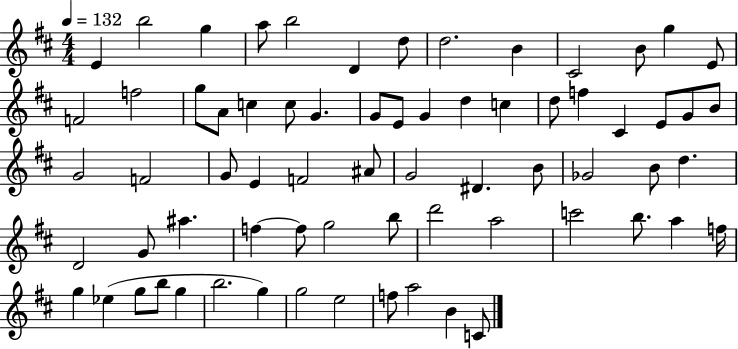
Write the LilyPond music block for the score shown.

{
  \clef treble
  \numericTimeSignature
  \time 4/4
  \key d \major
  \tempo 4 = 132
  e'4 b''2 g''4 | a''8 b''2 d'4 d''8 | d''2. b'4 | cis'2 b'8 g''4 e'8 | \break f'2 f''2 | g''8 a'8 c''4 c''8 g'4. | g'8 e'8 g'4 d''4 c''4 | d''8 f''4 cis'4 e'8 g'8 b'8 | \break g'2 f'2 | g'8 e'4 f'2 ais'8 | g'2 dis'4. b'8 | ges'2 b'8 d''4. | \break d'2 g'8 ais''4. | f''4~ f''8 g''2 b''8 | d'''2 a''2 | c'''2 b''8. a''4 f''16 | \break g''4 ees''4( g''8 b''8 g''4 | b''2. g''4) | g''2 e''2 | f''8 a''2 b'4 c'8 | \break \bar "|."
}